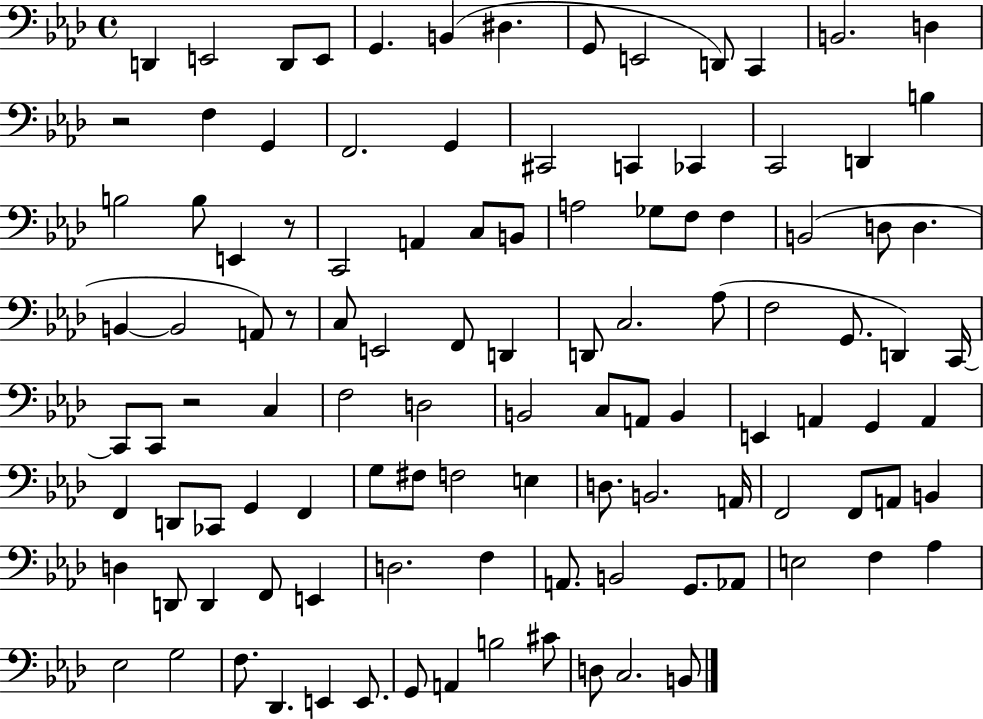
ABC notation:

X:1
T:
M:C
L:1/8
K:Ab clef=bass
=D,,2 =E,,4 =D,, =E,, | G,,3 (=B,,2 ^D,3 | G,, =E,,4 =D,,) C,,2 | =B,,6 =D,2 |
z4 F,2 G,,2 | F,,6 G,,2 | ^C,,4 =C,,2 _C,,2 | C,,4 =D,,2 =B,2 |
=B,4 =B, =E,,2 z | C,,4 =A,,2 C, =B,, | =A,4 _G, F, F,2 | (=B,,4 =D, =D,3 |
=B,,2- =B,,4 =A,,) z | C, =E,,4 F,, =D,,2 | =D,, C,6 (A, | F,4 G,,3/2 =D,,2) C,,/2- |
C,, C,, z4 C,2 | F,4 =D,4 | =B,,4 C, =A,, =B,,2 | =E,,2 =A,,2 G,,2 =A,,2 |
F,,2 =D,, _C,, G,,2 F,,2 | G, ^F, =F,4 =E,2 | =D,3/2 =B,,6 =A,,/2 | F,,4 F,, =A,, =B,,2 |
=D,2 =D,, =D,,2 F,, =E,,2 | =D,6 F,2 | =A,,3/2 =B,,4 G,,3/2 _A,, | =E,4 F,2 A,2 |
E,4 G,4 | F,3/2 D,,3 =E,,2 =E,,3/2 | G,, =A,,2 =B,4 ^C | =D, C,6 =B,, |]